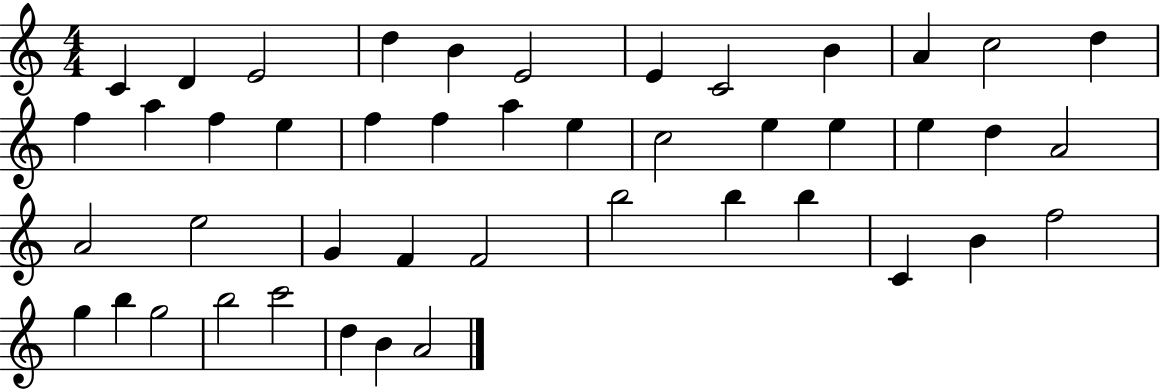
X:1
T:
M:4/4
L:1/8
K:C
C2 D2 E4 | d2 B2 E4 | E2 C4 B2 | A2 c4 d2 |
f2 a2 f2 e2 | f2 f2 a2 e2 | c4 e2 e2 | e2 d2 A4 |
A4 e4 | G2 F2 F4 | b4 b2 b2 | C2 B2 f4 |
g2 b2 g4 | b4 c'4 | d2 B2 A4 |]